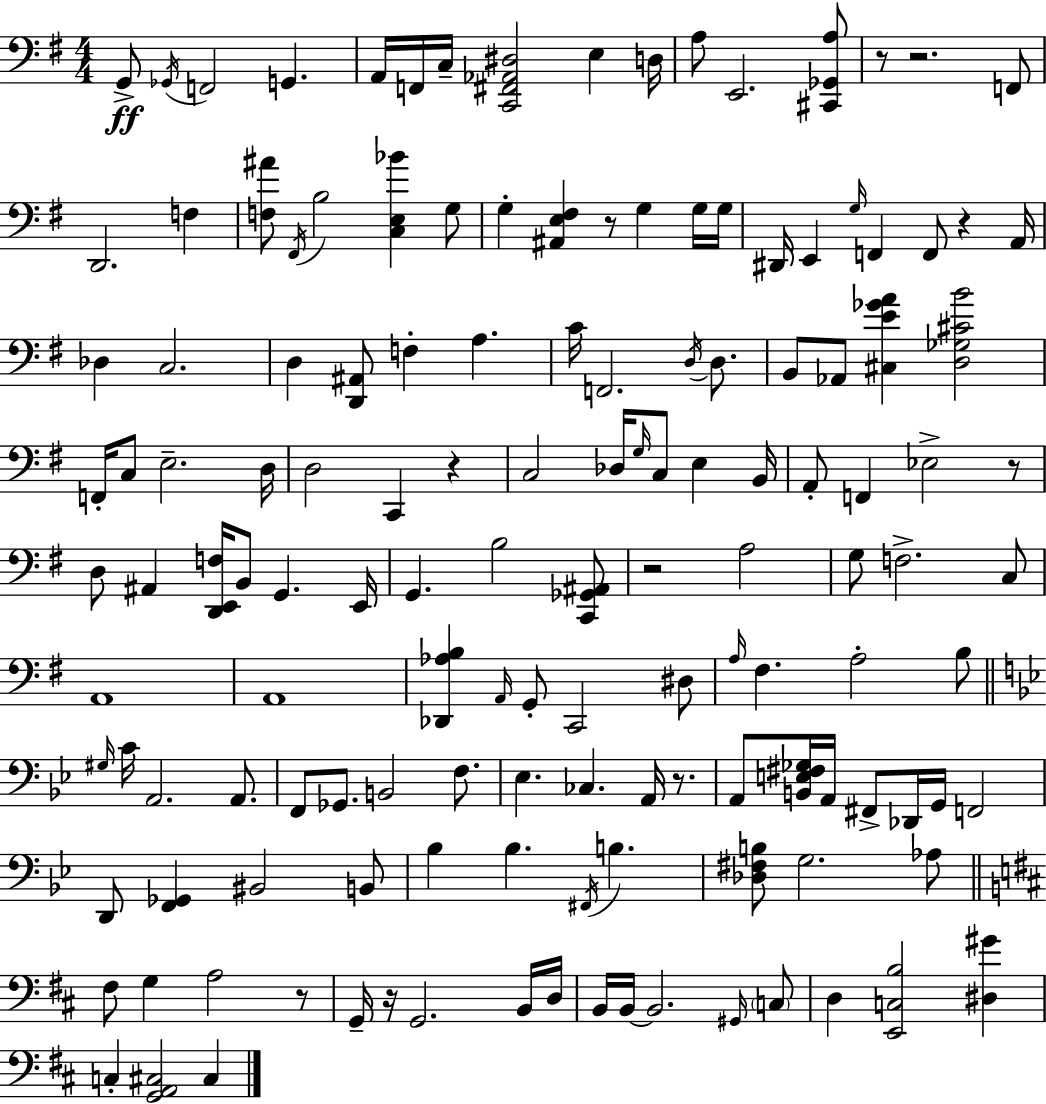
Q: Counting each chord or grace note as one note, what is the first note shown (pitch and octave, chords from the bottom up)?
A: G2